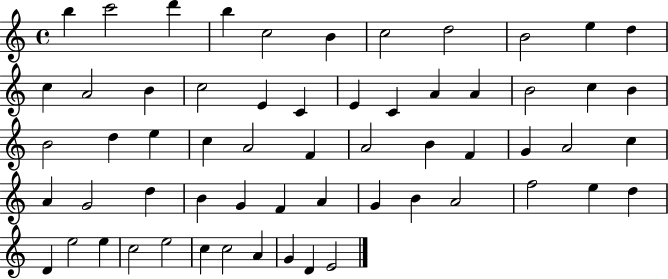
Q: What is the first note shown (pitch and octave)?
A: B5